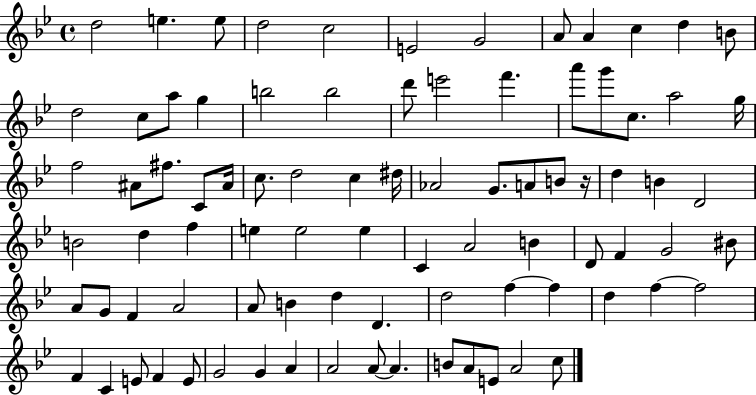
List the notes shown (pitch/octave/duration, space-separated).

D5/h E5/q. E5/e D5/h C5/h E4/h G4/h A4/e A4/q C5/q D5/q B4/e D5/h C5/e A5/e G5/q B5/h B5/h D6/e E6/h F6/q. A6/e G6/e C5/e. A5/h G5/s F5/h A#4/e F#5/e. C4/e A#4/s C5/e. D5/h C5/q D#5/s Ab4/h G4/e. A4/e B4/e R/s D5/q B4/q D4/h B4/h D5/q F5/q E5/q E5/h E5/q C4/q A4/h B4/q D4/e F4/q G4/h B#4/e A4/e G4/e F4/q A4/h A4/e B4/q D5/q D4/q. D5/h F5/q F5/q D5/q F5/q F5/h F4/q C4/q E4/e F4/q E4/e G4/h G4/q A4/q A4/h A4/e A4/q. B4/e A4/e E4/e A4/h C5/e